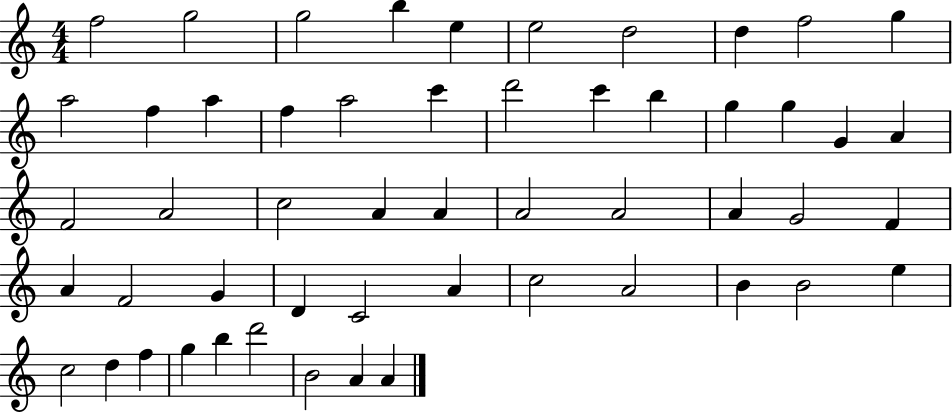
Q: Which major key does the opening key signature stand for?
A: C major